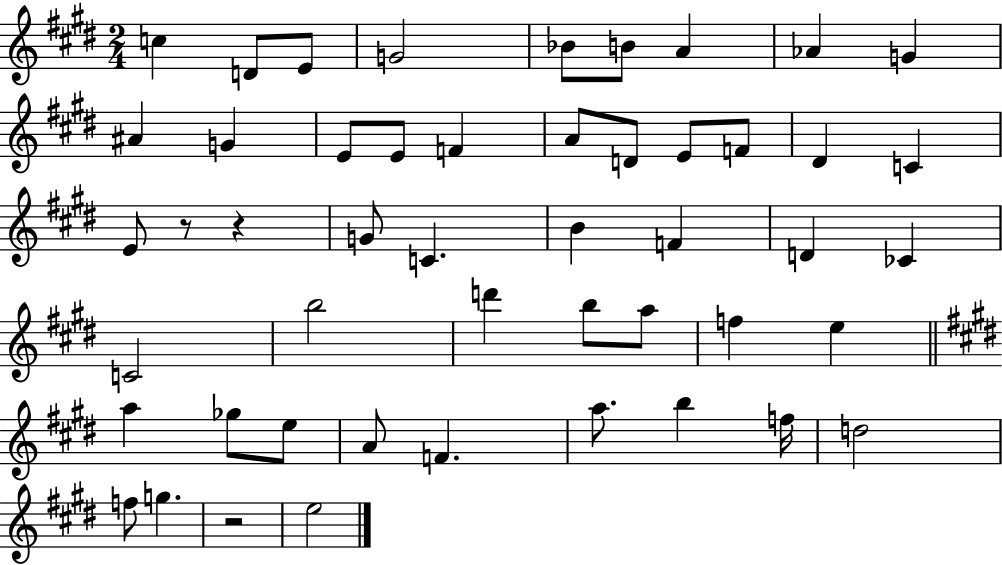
C5/q D4/e E4/e G4/h Bb4/e B4/e A4/q Ab4/q G4/q A#4/q G4/q E4/e E4/e F4/q A4/e D4/e E4/e F4/e D#4/q C4/q E4/e R/e R/q G4/e C4/q. B4/q F4/q D4/q Cb4/q C4/h B5/h D6/q B5/e A5/e F5/q E5/q A5/q Gb5/e E5/e A4/e F4/q. A5/e. B5/q F5/s D5/h F5/e G5/q. R/h E5/h